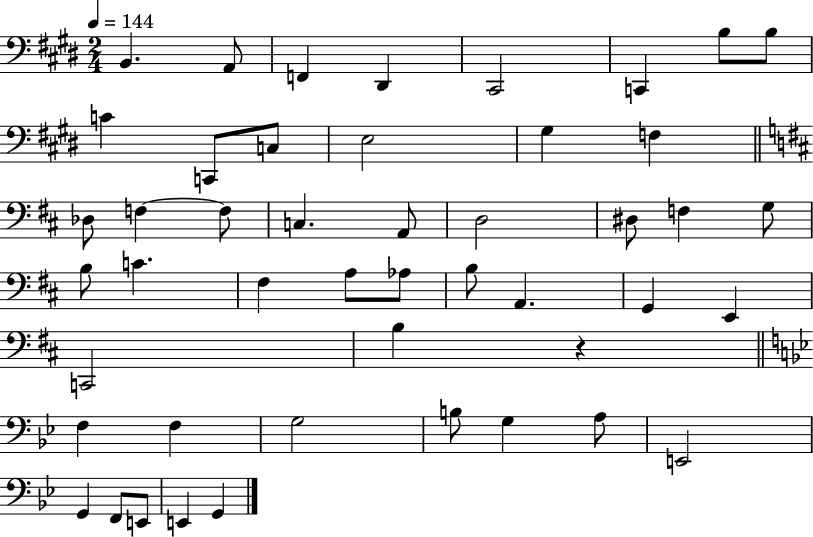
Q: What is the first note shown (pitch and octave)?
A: B2